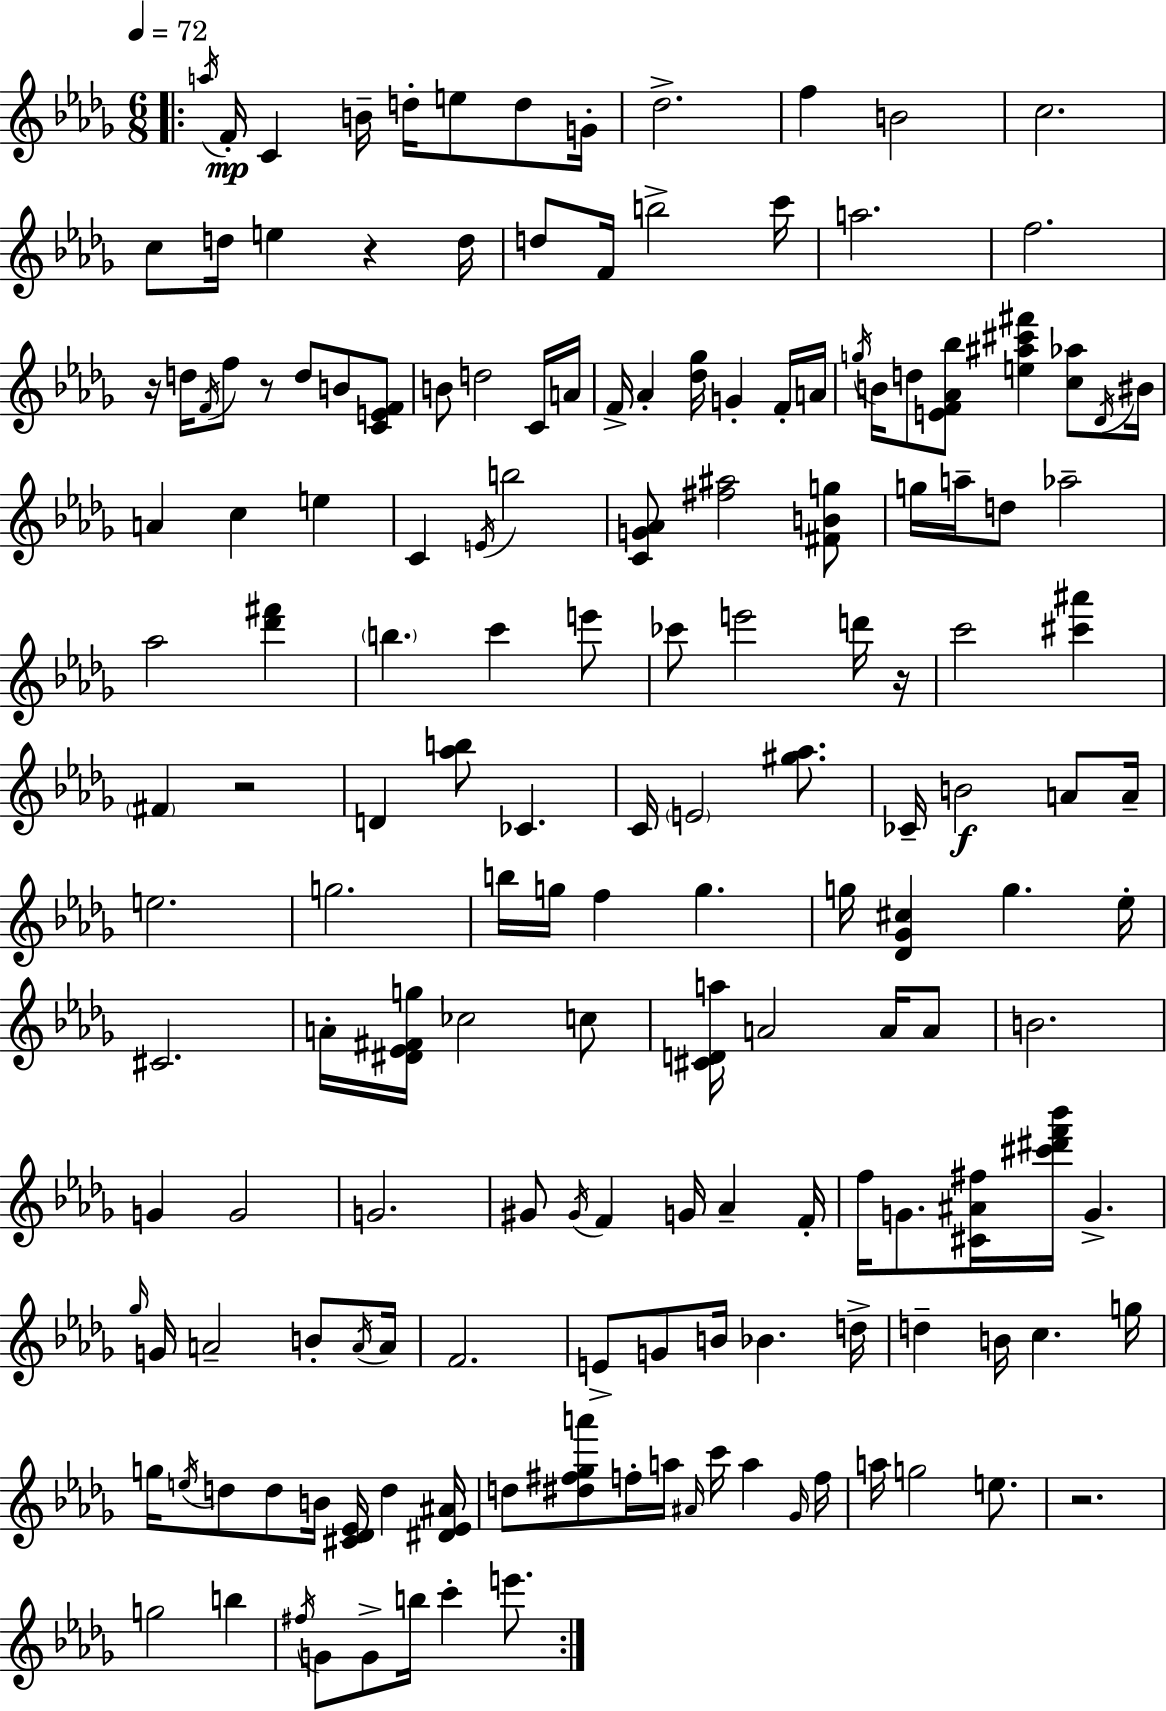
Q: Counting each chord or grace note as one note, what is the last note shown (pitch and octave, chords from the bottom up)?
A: E6